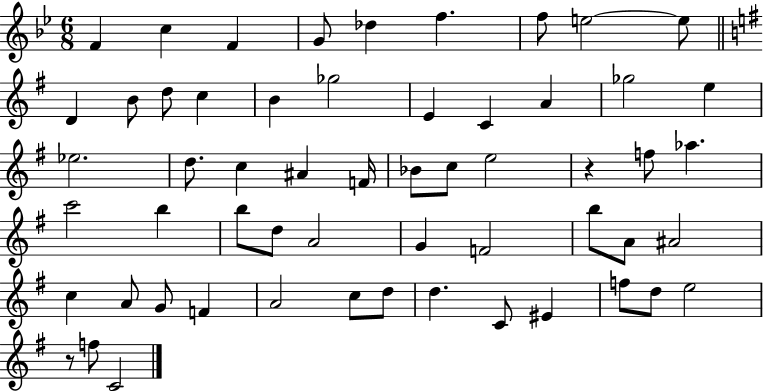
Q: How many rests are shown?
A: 2